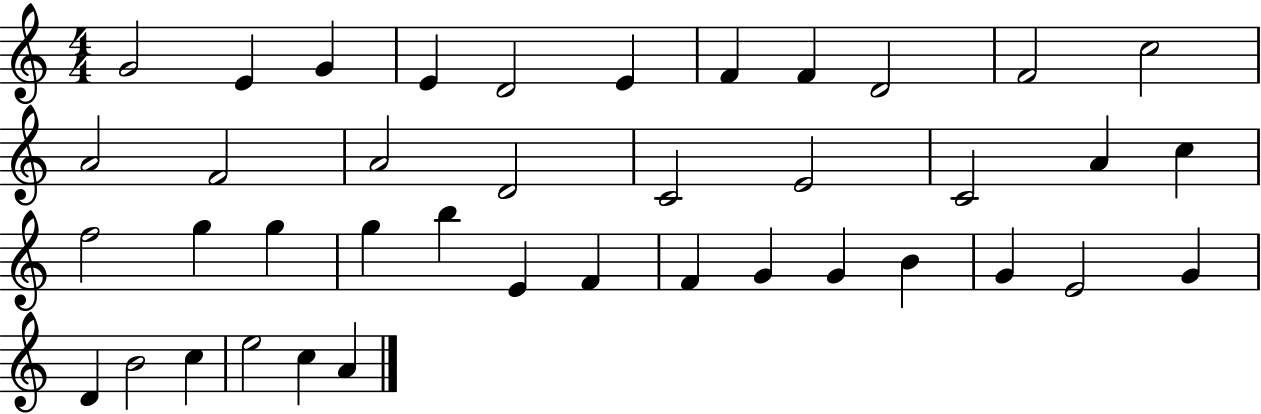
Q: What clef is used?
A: treble